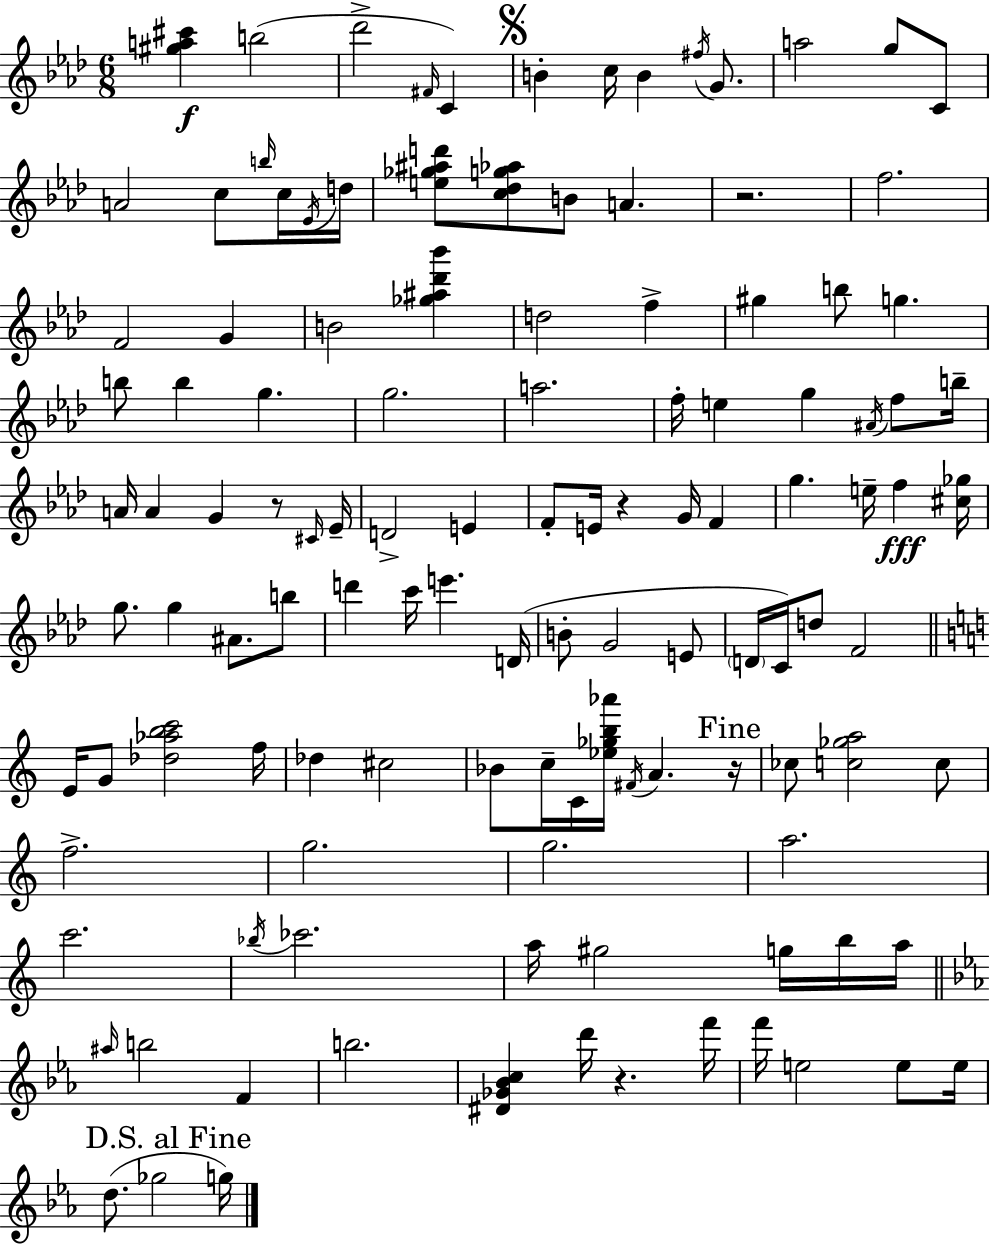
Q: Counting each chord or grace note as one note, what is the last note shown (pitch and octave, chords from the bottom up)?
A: G5